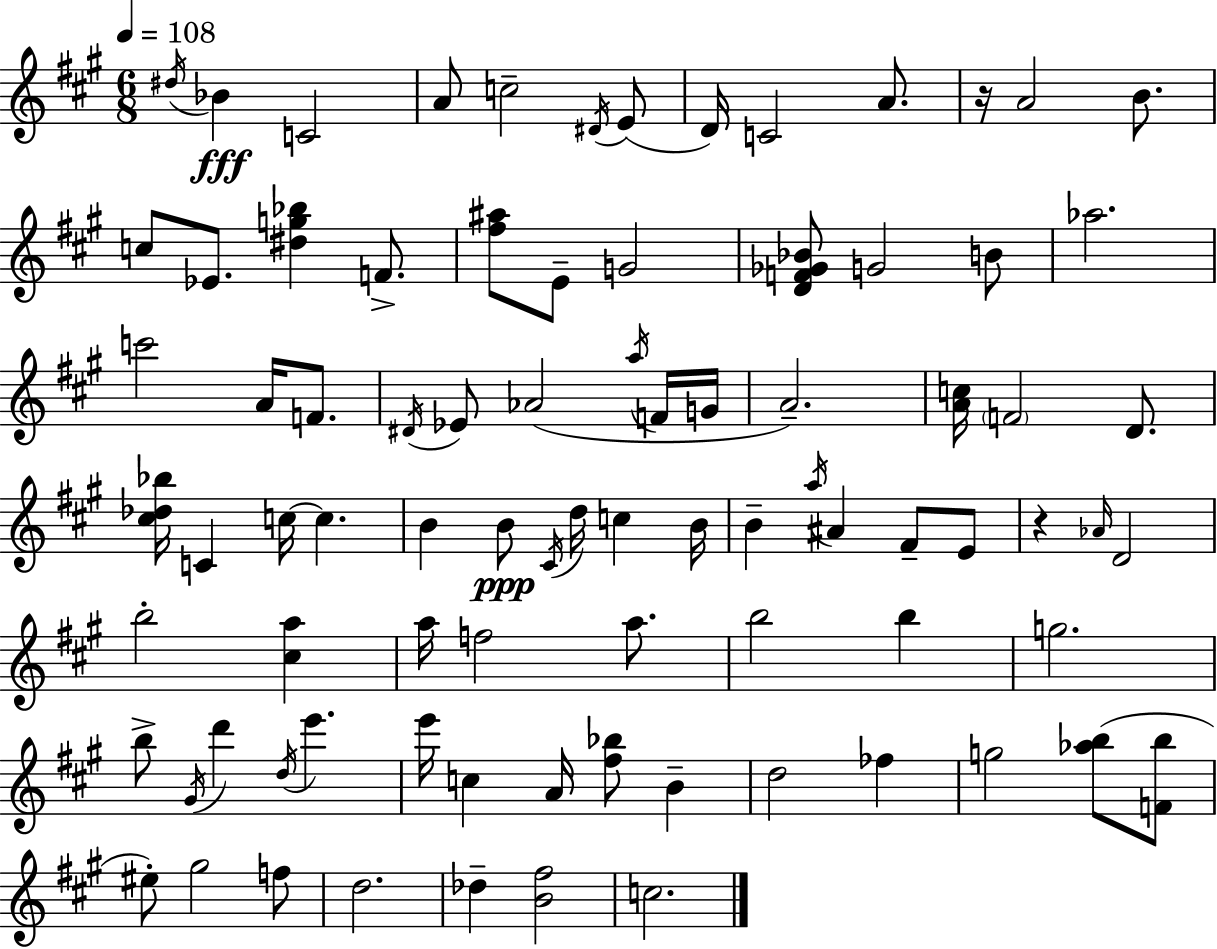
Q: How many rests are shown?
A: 2